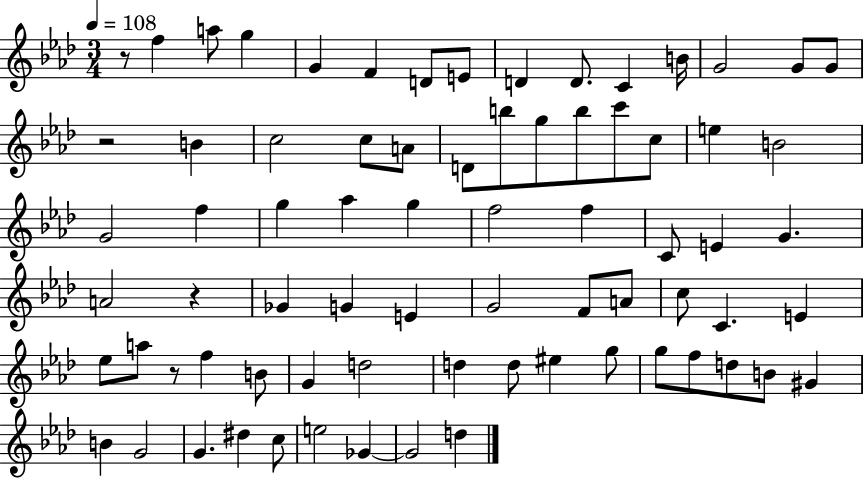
X:1
T:
M:3/4
L:1/8
Q:1/4=108
K:Ab
z f2 =a g2 | G2 F2 =D =E | =D2 =D3/2 C2 =B/2 | G4 G G |
z4 =B2 | c4 c =A | =D =b g =b c' c | =e2 =B4 |
G4 f2 | g2 a2 g2 | f4 f2 | C =E2 G3 |
=A4 z2 | _G2 =G2 =E2 | G4 F =A | c C3 =E2 |
e =a z f2 =B | G2 =d4 | =d2 =d ^e2 g | g f =d =B ^G2 |
=B2 G4 | G3 ^d2 c | =e4 _G2- | _G4 =d2 |]